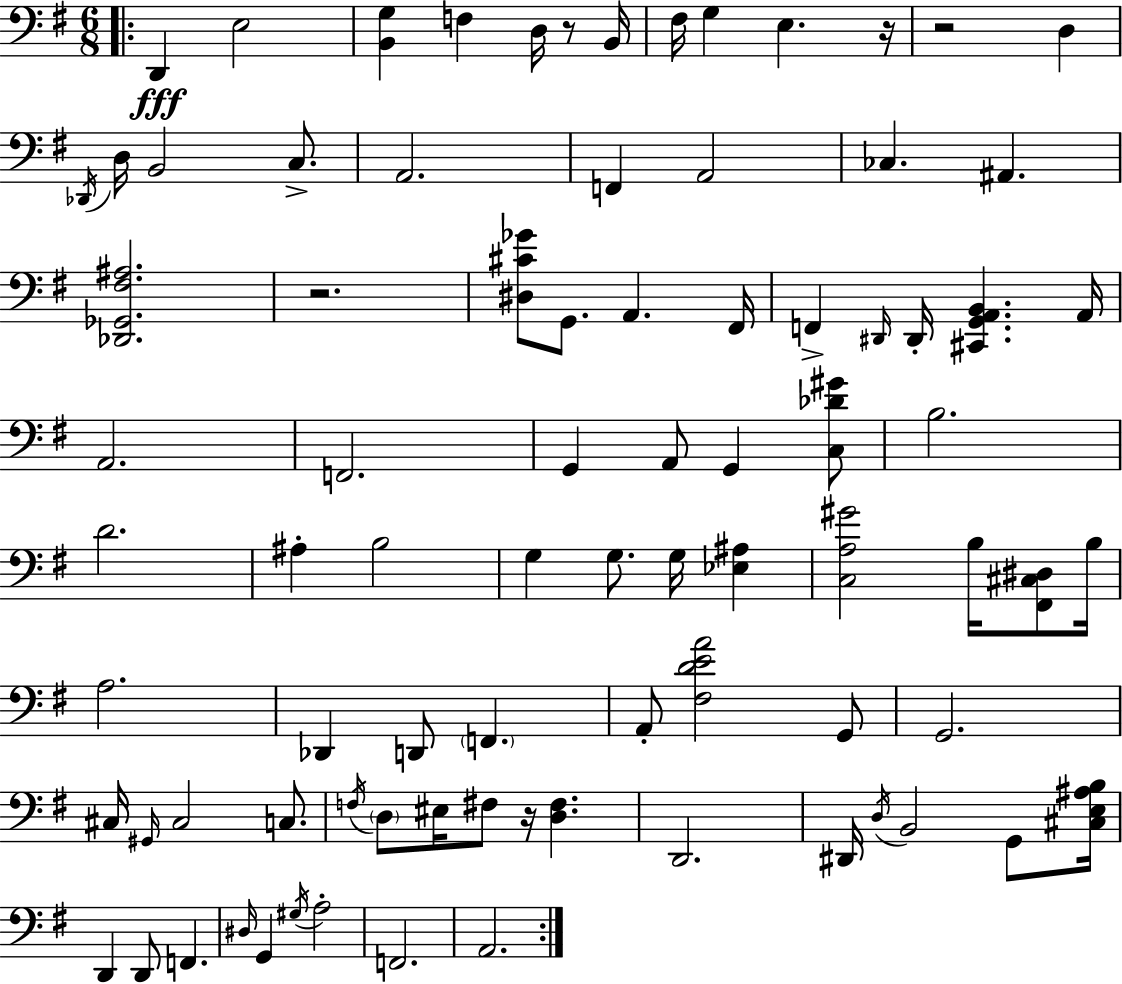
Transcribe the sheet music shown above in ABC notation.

X:1
T:
M:6/8
L:1/8
K:Em clef=bass
|: !fff!D,,2 E,4 | [B,,G,]2 =F,2 D,/2 z B,,/2 | F,/2 G,2 E,3 z/2 | z4 D,2 |
{/_D,,/2} =D,/2 B,,4 !accent!C,3/2 | A,,6 | =F,,2 A,,4 | _C,3 ^A,,3 |
[_D,,_G,,F,^A,]6 | z6 | [^D,^C_G] =G,,3/2 A,,3 F,,/2 | !accent!=F,,2 {^D,,/2} .^D,,/2 [^C,,G,,A,,B,,]3 A,,/2 |
A,,6 | =F,,6 | G,,2 A,, G,,2 [C,_D^G] | B,6 |
D6 | .^A,2 B,4 | G,2 G,3/2 G,/2 [_E,^A,]2 | [C,A,^G]4 B,/2 [F,,^C,^D,] B,/2 |
A,6 | _D,,2 =D,, =F,,3 | .A,, [F,DEA]4 G,, | G,,6 |
^C,/2 {^G,,/2} ^C,4 =C,3/2 | {/=F,/2} D, ^E,/2 ^F, z/2 [D,^F,]3 | D,,6 | ^D,,/2 {/=D,/2} B,,4 G,, [^C,E,^A,B,]/2 |
D,,2 D,, =F,,3 | {^D,/2} G,,2 {/^G,/2} .A,4 | =F,,6 | A,,6 :|